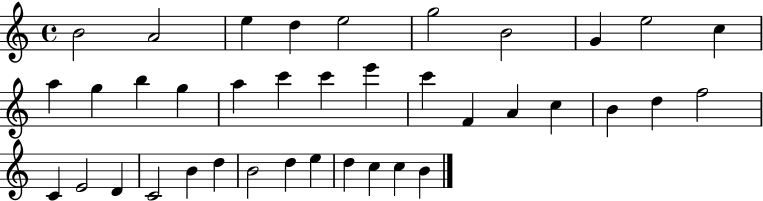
X:1
T:
M:C
L:1/8
K:C
B4 A4 | e2 d2 e4 | g4 B4 | G2 e4 c2 |
a2 g2 b2 g2 | a2 c'2 c'2 e'2 | c'2 F2 A2 c2 | B2 d2 f4 |
C2 E4 D2 | C4 B2 d2 | B4 d2 e2 | d2 c2 c2 B2 |]